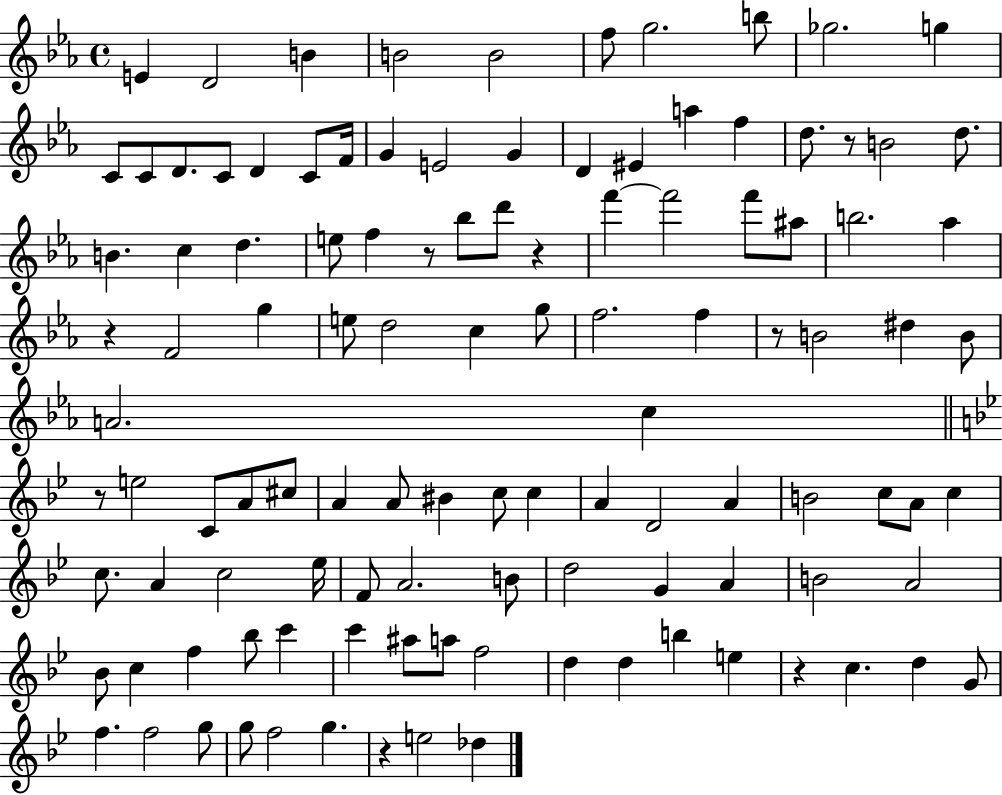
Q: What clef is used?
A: treble